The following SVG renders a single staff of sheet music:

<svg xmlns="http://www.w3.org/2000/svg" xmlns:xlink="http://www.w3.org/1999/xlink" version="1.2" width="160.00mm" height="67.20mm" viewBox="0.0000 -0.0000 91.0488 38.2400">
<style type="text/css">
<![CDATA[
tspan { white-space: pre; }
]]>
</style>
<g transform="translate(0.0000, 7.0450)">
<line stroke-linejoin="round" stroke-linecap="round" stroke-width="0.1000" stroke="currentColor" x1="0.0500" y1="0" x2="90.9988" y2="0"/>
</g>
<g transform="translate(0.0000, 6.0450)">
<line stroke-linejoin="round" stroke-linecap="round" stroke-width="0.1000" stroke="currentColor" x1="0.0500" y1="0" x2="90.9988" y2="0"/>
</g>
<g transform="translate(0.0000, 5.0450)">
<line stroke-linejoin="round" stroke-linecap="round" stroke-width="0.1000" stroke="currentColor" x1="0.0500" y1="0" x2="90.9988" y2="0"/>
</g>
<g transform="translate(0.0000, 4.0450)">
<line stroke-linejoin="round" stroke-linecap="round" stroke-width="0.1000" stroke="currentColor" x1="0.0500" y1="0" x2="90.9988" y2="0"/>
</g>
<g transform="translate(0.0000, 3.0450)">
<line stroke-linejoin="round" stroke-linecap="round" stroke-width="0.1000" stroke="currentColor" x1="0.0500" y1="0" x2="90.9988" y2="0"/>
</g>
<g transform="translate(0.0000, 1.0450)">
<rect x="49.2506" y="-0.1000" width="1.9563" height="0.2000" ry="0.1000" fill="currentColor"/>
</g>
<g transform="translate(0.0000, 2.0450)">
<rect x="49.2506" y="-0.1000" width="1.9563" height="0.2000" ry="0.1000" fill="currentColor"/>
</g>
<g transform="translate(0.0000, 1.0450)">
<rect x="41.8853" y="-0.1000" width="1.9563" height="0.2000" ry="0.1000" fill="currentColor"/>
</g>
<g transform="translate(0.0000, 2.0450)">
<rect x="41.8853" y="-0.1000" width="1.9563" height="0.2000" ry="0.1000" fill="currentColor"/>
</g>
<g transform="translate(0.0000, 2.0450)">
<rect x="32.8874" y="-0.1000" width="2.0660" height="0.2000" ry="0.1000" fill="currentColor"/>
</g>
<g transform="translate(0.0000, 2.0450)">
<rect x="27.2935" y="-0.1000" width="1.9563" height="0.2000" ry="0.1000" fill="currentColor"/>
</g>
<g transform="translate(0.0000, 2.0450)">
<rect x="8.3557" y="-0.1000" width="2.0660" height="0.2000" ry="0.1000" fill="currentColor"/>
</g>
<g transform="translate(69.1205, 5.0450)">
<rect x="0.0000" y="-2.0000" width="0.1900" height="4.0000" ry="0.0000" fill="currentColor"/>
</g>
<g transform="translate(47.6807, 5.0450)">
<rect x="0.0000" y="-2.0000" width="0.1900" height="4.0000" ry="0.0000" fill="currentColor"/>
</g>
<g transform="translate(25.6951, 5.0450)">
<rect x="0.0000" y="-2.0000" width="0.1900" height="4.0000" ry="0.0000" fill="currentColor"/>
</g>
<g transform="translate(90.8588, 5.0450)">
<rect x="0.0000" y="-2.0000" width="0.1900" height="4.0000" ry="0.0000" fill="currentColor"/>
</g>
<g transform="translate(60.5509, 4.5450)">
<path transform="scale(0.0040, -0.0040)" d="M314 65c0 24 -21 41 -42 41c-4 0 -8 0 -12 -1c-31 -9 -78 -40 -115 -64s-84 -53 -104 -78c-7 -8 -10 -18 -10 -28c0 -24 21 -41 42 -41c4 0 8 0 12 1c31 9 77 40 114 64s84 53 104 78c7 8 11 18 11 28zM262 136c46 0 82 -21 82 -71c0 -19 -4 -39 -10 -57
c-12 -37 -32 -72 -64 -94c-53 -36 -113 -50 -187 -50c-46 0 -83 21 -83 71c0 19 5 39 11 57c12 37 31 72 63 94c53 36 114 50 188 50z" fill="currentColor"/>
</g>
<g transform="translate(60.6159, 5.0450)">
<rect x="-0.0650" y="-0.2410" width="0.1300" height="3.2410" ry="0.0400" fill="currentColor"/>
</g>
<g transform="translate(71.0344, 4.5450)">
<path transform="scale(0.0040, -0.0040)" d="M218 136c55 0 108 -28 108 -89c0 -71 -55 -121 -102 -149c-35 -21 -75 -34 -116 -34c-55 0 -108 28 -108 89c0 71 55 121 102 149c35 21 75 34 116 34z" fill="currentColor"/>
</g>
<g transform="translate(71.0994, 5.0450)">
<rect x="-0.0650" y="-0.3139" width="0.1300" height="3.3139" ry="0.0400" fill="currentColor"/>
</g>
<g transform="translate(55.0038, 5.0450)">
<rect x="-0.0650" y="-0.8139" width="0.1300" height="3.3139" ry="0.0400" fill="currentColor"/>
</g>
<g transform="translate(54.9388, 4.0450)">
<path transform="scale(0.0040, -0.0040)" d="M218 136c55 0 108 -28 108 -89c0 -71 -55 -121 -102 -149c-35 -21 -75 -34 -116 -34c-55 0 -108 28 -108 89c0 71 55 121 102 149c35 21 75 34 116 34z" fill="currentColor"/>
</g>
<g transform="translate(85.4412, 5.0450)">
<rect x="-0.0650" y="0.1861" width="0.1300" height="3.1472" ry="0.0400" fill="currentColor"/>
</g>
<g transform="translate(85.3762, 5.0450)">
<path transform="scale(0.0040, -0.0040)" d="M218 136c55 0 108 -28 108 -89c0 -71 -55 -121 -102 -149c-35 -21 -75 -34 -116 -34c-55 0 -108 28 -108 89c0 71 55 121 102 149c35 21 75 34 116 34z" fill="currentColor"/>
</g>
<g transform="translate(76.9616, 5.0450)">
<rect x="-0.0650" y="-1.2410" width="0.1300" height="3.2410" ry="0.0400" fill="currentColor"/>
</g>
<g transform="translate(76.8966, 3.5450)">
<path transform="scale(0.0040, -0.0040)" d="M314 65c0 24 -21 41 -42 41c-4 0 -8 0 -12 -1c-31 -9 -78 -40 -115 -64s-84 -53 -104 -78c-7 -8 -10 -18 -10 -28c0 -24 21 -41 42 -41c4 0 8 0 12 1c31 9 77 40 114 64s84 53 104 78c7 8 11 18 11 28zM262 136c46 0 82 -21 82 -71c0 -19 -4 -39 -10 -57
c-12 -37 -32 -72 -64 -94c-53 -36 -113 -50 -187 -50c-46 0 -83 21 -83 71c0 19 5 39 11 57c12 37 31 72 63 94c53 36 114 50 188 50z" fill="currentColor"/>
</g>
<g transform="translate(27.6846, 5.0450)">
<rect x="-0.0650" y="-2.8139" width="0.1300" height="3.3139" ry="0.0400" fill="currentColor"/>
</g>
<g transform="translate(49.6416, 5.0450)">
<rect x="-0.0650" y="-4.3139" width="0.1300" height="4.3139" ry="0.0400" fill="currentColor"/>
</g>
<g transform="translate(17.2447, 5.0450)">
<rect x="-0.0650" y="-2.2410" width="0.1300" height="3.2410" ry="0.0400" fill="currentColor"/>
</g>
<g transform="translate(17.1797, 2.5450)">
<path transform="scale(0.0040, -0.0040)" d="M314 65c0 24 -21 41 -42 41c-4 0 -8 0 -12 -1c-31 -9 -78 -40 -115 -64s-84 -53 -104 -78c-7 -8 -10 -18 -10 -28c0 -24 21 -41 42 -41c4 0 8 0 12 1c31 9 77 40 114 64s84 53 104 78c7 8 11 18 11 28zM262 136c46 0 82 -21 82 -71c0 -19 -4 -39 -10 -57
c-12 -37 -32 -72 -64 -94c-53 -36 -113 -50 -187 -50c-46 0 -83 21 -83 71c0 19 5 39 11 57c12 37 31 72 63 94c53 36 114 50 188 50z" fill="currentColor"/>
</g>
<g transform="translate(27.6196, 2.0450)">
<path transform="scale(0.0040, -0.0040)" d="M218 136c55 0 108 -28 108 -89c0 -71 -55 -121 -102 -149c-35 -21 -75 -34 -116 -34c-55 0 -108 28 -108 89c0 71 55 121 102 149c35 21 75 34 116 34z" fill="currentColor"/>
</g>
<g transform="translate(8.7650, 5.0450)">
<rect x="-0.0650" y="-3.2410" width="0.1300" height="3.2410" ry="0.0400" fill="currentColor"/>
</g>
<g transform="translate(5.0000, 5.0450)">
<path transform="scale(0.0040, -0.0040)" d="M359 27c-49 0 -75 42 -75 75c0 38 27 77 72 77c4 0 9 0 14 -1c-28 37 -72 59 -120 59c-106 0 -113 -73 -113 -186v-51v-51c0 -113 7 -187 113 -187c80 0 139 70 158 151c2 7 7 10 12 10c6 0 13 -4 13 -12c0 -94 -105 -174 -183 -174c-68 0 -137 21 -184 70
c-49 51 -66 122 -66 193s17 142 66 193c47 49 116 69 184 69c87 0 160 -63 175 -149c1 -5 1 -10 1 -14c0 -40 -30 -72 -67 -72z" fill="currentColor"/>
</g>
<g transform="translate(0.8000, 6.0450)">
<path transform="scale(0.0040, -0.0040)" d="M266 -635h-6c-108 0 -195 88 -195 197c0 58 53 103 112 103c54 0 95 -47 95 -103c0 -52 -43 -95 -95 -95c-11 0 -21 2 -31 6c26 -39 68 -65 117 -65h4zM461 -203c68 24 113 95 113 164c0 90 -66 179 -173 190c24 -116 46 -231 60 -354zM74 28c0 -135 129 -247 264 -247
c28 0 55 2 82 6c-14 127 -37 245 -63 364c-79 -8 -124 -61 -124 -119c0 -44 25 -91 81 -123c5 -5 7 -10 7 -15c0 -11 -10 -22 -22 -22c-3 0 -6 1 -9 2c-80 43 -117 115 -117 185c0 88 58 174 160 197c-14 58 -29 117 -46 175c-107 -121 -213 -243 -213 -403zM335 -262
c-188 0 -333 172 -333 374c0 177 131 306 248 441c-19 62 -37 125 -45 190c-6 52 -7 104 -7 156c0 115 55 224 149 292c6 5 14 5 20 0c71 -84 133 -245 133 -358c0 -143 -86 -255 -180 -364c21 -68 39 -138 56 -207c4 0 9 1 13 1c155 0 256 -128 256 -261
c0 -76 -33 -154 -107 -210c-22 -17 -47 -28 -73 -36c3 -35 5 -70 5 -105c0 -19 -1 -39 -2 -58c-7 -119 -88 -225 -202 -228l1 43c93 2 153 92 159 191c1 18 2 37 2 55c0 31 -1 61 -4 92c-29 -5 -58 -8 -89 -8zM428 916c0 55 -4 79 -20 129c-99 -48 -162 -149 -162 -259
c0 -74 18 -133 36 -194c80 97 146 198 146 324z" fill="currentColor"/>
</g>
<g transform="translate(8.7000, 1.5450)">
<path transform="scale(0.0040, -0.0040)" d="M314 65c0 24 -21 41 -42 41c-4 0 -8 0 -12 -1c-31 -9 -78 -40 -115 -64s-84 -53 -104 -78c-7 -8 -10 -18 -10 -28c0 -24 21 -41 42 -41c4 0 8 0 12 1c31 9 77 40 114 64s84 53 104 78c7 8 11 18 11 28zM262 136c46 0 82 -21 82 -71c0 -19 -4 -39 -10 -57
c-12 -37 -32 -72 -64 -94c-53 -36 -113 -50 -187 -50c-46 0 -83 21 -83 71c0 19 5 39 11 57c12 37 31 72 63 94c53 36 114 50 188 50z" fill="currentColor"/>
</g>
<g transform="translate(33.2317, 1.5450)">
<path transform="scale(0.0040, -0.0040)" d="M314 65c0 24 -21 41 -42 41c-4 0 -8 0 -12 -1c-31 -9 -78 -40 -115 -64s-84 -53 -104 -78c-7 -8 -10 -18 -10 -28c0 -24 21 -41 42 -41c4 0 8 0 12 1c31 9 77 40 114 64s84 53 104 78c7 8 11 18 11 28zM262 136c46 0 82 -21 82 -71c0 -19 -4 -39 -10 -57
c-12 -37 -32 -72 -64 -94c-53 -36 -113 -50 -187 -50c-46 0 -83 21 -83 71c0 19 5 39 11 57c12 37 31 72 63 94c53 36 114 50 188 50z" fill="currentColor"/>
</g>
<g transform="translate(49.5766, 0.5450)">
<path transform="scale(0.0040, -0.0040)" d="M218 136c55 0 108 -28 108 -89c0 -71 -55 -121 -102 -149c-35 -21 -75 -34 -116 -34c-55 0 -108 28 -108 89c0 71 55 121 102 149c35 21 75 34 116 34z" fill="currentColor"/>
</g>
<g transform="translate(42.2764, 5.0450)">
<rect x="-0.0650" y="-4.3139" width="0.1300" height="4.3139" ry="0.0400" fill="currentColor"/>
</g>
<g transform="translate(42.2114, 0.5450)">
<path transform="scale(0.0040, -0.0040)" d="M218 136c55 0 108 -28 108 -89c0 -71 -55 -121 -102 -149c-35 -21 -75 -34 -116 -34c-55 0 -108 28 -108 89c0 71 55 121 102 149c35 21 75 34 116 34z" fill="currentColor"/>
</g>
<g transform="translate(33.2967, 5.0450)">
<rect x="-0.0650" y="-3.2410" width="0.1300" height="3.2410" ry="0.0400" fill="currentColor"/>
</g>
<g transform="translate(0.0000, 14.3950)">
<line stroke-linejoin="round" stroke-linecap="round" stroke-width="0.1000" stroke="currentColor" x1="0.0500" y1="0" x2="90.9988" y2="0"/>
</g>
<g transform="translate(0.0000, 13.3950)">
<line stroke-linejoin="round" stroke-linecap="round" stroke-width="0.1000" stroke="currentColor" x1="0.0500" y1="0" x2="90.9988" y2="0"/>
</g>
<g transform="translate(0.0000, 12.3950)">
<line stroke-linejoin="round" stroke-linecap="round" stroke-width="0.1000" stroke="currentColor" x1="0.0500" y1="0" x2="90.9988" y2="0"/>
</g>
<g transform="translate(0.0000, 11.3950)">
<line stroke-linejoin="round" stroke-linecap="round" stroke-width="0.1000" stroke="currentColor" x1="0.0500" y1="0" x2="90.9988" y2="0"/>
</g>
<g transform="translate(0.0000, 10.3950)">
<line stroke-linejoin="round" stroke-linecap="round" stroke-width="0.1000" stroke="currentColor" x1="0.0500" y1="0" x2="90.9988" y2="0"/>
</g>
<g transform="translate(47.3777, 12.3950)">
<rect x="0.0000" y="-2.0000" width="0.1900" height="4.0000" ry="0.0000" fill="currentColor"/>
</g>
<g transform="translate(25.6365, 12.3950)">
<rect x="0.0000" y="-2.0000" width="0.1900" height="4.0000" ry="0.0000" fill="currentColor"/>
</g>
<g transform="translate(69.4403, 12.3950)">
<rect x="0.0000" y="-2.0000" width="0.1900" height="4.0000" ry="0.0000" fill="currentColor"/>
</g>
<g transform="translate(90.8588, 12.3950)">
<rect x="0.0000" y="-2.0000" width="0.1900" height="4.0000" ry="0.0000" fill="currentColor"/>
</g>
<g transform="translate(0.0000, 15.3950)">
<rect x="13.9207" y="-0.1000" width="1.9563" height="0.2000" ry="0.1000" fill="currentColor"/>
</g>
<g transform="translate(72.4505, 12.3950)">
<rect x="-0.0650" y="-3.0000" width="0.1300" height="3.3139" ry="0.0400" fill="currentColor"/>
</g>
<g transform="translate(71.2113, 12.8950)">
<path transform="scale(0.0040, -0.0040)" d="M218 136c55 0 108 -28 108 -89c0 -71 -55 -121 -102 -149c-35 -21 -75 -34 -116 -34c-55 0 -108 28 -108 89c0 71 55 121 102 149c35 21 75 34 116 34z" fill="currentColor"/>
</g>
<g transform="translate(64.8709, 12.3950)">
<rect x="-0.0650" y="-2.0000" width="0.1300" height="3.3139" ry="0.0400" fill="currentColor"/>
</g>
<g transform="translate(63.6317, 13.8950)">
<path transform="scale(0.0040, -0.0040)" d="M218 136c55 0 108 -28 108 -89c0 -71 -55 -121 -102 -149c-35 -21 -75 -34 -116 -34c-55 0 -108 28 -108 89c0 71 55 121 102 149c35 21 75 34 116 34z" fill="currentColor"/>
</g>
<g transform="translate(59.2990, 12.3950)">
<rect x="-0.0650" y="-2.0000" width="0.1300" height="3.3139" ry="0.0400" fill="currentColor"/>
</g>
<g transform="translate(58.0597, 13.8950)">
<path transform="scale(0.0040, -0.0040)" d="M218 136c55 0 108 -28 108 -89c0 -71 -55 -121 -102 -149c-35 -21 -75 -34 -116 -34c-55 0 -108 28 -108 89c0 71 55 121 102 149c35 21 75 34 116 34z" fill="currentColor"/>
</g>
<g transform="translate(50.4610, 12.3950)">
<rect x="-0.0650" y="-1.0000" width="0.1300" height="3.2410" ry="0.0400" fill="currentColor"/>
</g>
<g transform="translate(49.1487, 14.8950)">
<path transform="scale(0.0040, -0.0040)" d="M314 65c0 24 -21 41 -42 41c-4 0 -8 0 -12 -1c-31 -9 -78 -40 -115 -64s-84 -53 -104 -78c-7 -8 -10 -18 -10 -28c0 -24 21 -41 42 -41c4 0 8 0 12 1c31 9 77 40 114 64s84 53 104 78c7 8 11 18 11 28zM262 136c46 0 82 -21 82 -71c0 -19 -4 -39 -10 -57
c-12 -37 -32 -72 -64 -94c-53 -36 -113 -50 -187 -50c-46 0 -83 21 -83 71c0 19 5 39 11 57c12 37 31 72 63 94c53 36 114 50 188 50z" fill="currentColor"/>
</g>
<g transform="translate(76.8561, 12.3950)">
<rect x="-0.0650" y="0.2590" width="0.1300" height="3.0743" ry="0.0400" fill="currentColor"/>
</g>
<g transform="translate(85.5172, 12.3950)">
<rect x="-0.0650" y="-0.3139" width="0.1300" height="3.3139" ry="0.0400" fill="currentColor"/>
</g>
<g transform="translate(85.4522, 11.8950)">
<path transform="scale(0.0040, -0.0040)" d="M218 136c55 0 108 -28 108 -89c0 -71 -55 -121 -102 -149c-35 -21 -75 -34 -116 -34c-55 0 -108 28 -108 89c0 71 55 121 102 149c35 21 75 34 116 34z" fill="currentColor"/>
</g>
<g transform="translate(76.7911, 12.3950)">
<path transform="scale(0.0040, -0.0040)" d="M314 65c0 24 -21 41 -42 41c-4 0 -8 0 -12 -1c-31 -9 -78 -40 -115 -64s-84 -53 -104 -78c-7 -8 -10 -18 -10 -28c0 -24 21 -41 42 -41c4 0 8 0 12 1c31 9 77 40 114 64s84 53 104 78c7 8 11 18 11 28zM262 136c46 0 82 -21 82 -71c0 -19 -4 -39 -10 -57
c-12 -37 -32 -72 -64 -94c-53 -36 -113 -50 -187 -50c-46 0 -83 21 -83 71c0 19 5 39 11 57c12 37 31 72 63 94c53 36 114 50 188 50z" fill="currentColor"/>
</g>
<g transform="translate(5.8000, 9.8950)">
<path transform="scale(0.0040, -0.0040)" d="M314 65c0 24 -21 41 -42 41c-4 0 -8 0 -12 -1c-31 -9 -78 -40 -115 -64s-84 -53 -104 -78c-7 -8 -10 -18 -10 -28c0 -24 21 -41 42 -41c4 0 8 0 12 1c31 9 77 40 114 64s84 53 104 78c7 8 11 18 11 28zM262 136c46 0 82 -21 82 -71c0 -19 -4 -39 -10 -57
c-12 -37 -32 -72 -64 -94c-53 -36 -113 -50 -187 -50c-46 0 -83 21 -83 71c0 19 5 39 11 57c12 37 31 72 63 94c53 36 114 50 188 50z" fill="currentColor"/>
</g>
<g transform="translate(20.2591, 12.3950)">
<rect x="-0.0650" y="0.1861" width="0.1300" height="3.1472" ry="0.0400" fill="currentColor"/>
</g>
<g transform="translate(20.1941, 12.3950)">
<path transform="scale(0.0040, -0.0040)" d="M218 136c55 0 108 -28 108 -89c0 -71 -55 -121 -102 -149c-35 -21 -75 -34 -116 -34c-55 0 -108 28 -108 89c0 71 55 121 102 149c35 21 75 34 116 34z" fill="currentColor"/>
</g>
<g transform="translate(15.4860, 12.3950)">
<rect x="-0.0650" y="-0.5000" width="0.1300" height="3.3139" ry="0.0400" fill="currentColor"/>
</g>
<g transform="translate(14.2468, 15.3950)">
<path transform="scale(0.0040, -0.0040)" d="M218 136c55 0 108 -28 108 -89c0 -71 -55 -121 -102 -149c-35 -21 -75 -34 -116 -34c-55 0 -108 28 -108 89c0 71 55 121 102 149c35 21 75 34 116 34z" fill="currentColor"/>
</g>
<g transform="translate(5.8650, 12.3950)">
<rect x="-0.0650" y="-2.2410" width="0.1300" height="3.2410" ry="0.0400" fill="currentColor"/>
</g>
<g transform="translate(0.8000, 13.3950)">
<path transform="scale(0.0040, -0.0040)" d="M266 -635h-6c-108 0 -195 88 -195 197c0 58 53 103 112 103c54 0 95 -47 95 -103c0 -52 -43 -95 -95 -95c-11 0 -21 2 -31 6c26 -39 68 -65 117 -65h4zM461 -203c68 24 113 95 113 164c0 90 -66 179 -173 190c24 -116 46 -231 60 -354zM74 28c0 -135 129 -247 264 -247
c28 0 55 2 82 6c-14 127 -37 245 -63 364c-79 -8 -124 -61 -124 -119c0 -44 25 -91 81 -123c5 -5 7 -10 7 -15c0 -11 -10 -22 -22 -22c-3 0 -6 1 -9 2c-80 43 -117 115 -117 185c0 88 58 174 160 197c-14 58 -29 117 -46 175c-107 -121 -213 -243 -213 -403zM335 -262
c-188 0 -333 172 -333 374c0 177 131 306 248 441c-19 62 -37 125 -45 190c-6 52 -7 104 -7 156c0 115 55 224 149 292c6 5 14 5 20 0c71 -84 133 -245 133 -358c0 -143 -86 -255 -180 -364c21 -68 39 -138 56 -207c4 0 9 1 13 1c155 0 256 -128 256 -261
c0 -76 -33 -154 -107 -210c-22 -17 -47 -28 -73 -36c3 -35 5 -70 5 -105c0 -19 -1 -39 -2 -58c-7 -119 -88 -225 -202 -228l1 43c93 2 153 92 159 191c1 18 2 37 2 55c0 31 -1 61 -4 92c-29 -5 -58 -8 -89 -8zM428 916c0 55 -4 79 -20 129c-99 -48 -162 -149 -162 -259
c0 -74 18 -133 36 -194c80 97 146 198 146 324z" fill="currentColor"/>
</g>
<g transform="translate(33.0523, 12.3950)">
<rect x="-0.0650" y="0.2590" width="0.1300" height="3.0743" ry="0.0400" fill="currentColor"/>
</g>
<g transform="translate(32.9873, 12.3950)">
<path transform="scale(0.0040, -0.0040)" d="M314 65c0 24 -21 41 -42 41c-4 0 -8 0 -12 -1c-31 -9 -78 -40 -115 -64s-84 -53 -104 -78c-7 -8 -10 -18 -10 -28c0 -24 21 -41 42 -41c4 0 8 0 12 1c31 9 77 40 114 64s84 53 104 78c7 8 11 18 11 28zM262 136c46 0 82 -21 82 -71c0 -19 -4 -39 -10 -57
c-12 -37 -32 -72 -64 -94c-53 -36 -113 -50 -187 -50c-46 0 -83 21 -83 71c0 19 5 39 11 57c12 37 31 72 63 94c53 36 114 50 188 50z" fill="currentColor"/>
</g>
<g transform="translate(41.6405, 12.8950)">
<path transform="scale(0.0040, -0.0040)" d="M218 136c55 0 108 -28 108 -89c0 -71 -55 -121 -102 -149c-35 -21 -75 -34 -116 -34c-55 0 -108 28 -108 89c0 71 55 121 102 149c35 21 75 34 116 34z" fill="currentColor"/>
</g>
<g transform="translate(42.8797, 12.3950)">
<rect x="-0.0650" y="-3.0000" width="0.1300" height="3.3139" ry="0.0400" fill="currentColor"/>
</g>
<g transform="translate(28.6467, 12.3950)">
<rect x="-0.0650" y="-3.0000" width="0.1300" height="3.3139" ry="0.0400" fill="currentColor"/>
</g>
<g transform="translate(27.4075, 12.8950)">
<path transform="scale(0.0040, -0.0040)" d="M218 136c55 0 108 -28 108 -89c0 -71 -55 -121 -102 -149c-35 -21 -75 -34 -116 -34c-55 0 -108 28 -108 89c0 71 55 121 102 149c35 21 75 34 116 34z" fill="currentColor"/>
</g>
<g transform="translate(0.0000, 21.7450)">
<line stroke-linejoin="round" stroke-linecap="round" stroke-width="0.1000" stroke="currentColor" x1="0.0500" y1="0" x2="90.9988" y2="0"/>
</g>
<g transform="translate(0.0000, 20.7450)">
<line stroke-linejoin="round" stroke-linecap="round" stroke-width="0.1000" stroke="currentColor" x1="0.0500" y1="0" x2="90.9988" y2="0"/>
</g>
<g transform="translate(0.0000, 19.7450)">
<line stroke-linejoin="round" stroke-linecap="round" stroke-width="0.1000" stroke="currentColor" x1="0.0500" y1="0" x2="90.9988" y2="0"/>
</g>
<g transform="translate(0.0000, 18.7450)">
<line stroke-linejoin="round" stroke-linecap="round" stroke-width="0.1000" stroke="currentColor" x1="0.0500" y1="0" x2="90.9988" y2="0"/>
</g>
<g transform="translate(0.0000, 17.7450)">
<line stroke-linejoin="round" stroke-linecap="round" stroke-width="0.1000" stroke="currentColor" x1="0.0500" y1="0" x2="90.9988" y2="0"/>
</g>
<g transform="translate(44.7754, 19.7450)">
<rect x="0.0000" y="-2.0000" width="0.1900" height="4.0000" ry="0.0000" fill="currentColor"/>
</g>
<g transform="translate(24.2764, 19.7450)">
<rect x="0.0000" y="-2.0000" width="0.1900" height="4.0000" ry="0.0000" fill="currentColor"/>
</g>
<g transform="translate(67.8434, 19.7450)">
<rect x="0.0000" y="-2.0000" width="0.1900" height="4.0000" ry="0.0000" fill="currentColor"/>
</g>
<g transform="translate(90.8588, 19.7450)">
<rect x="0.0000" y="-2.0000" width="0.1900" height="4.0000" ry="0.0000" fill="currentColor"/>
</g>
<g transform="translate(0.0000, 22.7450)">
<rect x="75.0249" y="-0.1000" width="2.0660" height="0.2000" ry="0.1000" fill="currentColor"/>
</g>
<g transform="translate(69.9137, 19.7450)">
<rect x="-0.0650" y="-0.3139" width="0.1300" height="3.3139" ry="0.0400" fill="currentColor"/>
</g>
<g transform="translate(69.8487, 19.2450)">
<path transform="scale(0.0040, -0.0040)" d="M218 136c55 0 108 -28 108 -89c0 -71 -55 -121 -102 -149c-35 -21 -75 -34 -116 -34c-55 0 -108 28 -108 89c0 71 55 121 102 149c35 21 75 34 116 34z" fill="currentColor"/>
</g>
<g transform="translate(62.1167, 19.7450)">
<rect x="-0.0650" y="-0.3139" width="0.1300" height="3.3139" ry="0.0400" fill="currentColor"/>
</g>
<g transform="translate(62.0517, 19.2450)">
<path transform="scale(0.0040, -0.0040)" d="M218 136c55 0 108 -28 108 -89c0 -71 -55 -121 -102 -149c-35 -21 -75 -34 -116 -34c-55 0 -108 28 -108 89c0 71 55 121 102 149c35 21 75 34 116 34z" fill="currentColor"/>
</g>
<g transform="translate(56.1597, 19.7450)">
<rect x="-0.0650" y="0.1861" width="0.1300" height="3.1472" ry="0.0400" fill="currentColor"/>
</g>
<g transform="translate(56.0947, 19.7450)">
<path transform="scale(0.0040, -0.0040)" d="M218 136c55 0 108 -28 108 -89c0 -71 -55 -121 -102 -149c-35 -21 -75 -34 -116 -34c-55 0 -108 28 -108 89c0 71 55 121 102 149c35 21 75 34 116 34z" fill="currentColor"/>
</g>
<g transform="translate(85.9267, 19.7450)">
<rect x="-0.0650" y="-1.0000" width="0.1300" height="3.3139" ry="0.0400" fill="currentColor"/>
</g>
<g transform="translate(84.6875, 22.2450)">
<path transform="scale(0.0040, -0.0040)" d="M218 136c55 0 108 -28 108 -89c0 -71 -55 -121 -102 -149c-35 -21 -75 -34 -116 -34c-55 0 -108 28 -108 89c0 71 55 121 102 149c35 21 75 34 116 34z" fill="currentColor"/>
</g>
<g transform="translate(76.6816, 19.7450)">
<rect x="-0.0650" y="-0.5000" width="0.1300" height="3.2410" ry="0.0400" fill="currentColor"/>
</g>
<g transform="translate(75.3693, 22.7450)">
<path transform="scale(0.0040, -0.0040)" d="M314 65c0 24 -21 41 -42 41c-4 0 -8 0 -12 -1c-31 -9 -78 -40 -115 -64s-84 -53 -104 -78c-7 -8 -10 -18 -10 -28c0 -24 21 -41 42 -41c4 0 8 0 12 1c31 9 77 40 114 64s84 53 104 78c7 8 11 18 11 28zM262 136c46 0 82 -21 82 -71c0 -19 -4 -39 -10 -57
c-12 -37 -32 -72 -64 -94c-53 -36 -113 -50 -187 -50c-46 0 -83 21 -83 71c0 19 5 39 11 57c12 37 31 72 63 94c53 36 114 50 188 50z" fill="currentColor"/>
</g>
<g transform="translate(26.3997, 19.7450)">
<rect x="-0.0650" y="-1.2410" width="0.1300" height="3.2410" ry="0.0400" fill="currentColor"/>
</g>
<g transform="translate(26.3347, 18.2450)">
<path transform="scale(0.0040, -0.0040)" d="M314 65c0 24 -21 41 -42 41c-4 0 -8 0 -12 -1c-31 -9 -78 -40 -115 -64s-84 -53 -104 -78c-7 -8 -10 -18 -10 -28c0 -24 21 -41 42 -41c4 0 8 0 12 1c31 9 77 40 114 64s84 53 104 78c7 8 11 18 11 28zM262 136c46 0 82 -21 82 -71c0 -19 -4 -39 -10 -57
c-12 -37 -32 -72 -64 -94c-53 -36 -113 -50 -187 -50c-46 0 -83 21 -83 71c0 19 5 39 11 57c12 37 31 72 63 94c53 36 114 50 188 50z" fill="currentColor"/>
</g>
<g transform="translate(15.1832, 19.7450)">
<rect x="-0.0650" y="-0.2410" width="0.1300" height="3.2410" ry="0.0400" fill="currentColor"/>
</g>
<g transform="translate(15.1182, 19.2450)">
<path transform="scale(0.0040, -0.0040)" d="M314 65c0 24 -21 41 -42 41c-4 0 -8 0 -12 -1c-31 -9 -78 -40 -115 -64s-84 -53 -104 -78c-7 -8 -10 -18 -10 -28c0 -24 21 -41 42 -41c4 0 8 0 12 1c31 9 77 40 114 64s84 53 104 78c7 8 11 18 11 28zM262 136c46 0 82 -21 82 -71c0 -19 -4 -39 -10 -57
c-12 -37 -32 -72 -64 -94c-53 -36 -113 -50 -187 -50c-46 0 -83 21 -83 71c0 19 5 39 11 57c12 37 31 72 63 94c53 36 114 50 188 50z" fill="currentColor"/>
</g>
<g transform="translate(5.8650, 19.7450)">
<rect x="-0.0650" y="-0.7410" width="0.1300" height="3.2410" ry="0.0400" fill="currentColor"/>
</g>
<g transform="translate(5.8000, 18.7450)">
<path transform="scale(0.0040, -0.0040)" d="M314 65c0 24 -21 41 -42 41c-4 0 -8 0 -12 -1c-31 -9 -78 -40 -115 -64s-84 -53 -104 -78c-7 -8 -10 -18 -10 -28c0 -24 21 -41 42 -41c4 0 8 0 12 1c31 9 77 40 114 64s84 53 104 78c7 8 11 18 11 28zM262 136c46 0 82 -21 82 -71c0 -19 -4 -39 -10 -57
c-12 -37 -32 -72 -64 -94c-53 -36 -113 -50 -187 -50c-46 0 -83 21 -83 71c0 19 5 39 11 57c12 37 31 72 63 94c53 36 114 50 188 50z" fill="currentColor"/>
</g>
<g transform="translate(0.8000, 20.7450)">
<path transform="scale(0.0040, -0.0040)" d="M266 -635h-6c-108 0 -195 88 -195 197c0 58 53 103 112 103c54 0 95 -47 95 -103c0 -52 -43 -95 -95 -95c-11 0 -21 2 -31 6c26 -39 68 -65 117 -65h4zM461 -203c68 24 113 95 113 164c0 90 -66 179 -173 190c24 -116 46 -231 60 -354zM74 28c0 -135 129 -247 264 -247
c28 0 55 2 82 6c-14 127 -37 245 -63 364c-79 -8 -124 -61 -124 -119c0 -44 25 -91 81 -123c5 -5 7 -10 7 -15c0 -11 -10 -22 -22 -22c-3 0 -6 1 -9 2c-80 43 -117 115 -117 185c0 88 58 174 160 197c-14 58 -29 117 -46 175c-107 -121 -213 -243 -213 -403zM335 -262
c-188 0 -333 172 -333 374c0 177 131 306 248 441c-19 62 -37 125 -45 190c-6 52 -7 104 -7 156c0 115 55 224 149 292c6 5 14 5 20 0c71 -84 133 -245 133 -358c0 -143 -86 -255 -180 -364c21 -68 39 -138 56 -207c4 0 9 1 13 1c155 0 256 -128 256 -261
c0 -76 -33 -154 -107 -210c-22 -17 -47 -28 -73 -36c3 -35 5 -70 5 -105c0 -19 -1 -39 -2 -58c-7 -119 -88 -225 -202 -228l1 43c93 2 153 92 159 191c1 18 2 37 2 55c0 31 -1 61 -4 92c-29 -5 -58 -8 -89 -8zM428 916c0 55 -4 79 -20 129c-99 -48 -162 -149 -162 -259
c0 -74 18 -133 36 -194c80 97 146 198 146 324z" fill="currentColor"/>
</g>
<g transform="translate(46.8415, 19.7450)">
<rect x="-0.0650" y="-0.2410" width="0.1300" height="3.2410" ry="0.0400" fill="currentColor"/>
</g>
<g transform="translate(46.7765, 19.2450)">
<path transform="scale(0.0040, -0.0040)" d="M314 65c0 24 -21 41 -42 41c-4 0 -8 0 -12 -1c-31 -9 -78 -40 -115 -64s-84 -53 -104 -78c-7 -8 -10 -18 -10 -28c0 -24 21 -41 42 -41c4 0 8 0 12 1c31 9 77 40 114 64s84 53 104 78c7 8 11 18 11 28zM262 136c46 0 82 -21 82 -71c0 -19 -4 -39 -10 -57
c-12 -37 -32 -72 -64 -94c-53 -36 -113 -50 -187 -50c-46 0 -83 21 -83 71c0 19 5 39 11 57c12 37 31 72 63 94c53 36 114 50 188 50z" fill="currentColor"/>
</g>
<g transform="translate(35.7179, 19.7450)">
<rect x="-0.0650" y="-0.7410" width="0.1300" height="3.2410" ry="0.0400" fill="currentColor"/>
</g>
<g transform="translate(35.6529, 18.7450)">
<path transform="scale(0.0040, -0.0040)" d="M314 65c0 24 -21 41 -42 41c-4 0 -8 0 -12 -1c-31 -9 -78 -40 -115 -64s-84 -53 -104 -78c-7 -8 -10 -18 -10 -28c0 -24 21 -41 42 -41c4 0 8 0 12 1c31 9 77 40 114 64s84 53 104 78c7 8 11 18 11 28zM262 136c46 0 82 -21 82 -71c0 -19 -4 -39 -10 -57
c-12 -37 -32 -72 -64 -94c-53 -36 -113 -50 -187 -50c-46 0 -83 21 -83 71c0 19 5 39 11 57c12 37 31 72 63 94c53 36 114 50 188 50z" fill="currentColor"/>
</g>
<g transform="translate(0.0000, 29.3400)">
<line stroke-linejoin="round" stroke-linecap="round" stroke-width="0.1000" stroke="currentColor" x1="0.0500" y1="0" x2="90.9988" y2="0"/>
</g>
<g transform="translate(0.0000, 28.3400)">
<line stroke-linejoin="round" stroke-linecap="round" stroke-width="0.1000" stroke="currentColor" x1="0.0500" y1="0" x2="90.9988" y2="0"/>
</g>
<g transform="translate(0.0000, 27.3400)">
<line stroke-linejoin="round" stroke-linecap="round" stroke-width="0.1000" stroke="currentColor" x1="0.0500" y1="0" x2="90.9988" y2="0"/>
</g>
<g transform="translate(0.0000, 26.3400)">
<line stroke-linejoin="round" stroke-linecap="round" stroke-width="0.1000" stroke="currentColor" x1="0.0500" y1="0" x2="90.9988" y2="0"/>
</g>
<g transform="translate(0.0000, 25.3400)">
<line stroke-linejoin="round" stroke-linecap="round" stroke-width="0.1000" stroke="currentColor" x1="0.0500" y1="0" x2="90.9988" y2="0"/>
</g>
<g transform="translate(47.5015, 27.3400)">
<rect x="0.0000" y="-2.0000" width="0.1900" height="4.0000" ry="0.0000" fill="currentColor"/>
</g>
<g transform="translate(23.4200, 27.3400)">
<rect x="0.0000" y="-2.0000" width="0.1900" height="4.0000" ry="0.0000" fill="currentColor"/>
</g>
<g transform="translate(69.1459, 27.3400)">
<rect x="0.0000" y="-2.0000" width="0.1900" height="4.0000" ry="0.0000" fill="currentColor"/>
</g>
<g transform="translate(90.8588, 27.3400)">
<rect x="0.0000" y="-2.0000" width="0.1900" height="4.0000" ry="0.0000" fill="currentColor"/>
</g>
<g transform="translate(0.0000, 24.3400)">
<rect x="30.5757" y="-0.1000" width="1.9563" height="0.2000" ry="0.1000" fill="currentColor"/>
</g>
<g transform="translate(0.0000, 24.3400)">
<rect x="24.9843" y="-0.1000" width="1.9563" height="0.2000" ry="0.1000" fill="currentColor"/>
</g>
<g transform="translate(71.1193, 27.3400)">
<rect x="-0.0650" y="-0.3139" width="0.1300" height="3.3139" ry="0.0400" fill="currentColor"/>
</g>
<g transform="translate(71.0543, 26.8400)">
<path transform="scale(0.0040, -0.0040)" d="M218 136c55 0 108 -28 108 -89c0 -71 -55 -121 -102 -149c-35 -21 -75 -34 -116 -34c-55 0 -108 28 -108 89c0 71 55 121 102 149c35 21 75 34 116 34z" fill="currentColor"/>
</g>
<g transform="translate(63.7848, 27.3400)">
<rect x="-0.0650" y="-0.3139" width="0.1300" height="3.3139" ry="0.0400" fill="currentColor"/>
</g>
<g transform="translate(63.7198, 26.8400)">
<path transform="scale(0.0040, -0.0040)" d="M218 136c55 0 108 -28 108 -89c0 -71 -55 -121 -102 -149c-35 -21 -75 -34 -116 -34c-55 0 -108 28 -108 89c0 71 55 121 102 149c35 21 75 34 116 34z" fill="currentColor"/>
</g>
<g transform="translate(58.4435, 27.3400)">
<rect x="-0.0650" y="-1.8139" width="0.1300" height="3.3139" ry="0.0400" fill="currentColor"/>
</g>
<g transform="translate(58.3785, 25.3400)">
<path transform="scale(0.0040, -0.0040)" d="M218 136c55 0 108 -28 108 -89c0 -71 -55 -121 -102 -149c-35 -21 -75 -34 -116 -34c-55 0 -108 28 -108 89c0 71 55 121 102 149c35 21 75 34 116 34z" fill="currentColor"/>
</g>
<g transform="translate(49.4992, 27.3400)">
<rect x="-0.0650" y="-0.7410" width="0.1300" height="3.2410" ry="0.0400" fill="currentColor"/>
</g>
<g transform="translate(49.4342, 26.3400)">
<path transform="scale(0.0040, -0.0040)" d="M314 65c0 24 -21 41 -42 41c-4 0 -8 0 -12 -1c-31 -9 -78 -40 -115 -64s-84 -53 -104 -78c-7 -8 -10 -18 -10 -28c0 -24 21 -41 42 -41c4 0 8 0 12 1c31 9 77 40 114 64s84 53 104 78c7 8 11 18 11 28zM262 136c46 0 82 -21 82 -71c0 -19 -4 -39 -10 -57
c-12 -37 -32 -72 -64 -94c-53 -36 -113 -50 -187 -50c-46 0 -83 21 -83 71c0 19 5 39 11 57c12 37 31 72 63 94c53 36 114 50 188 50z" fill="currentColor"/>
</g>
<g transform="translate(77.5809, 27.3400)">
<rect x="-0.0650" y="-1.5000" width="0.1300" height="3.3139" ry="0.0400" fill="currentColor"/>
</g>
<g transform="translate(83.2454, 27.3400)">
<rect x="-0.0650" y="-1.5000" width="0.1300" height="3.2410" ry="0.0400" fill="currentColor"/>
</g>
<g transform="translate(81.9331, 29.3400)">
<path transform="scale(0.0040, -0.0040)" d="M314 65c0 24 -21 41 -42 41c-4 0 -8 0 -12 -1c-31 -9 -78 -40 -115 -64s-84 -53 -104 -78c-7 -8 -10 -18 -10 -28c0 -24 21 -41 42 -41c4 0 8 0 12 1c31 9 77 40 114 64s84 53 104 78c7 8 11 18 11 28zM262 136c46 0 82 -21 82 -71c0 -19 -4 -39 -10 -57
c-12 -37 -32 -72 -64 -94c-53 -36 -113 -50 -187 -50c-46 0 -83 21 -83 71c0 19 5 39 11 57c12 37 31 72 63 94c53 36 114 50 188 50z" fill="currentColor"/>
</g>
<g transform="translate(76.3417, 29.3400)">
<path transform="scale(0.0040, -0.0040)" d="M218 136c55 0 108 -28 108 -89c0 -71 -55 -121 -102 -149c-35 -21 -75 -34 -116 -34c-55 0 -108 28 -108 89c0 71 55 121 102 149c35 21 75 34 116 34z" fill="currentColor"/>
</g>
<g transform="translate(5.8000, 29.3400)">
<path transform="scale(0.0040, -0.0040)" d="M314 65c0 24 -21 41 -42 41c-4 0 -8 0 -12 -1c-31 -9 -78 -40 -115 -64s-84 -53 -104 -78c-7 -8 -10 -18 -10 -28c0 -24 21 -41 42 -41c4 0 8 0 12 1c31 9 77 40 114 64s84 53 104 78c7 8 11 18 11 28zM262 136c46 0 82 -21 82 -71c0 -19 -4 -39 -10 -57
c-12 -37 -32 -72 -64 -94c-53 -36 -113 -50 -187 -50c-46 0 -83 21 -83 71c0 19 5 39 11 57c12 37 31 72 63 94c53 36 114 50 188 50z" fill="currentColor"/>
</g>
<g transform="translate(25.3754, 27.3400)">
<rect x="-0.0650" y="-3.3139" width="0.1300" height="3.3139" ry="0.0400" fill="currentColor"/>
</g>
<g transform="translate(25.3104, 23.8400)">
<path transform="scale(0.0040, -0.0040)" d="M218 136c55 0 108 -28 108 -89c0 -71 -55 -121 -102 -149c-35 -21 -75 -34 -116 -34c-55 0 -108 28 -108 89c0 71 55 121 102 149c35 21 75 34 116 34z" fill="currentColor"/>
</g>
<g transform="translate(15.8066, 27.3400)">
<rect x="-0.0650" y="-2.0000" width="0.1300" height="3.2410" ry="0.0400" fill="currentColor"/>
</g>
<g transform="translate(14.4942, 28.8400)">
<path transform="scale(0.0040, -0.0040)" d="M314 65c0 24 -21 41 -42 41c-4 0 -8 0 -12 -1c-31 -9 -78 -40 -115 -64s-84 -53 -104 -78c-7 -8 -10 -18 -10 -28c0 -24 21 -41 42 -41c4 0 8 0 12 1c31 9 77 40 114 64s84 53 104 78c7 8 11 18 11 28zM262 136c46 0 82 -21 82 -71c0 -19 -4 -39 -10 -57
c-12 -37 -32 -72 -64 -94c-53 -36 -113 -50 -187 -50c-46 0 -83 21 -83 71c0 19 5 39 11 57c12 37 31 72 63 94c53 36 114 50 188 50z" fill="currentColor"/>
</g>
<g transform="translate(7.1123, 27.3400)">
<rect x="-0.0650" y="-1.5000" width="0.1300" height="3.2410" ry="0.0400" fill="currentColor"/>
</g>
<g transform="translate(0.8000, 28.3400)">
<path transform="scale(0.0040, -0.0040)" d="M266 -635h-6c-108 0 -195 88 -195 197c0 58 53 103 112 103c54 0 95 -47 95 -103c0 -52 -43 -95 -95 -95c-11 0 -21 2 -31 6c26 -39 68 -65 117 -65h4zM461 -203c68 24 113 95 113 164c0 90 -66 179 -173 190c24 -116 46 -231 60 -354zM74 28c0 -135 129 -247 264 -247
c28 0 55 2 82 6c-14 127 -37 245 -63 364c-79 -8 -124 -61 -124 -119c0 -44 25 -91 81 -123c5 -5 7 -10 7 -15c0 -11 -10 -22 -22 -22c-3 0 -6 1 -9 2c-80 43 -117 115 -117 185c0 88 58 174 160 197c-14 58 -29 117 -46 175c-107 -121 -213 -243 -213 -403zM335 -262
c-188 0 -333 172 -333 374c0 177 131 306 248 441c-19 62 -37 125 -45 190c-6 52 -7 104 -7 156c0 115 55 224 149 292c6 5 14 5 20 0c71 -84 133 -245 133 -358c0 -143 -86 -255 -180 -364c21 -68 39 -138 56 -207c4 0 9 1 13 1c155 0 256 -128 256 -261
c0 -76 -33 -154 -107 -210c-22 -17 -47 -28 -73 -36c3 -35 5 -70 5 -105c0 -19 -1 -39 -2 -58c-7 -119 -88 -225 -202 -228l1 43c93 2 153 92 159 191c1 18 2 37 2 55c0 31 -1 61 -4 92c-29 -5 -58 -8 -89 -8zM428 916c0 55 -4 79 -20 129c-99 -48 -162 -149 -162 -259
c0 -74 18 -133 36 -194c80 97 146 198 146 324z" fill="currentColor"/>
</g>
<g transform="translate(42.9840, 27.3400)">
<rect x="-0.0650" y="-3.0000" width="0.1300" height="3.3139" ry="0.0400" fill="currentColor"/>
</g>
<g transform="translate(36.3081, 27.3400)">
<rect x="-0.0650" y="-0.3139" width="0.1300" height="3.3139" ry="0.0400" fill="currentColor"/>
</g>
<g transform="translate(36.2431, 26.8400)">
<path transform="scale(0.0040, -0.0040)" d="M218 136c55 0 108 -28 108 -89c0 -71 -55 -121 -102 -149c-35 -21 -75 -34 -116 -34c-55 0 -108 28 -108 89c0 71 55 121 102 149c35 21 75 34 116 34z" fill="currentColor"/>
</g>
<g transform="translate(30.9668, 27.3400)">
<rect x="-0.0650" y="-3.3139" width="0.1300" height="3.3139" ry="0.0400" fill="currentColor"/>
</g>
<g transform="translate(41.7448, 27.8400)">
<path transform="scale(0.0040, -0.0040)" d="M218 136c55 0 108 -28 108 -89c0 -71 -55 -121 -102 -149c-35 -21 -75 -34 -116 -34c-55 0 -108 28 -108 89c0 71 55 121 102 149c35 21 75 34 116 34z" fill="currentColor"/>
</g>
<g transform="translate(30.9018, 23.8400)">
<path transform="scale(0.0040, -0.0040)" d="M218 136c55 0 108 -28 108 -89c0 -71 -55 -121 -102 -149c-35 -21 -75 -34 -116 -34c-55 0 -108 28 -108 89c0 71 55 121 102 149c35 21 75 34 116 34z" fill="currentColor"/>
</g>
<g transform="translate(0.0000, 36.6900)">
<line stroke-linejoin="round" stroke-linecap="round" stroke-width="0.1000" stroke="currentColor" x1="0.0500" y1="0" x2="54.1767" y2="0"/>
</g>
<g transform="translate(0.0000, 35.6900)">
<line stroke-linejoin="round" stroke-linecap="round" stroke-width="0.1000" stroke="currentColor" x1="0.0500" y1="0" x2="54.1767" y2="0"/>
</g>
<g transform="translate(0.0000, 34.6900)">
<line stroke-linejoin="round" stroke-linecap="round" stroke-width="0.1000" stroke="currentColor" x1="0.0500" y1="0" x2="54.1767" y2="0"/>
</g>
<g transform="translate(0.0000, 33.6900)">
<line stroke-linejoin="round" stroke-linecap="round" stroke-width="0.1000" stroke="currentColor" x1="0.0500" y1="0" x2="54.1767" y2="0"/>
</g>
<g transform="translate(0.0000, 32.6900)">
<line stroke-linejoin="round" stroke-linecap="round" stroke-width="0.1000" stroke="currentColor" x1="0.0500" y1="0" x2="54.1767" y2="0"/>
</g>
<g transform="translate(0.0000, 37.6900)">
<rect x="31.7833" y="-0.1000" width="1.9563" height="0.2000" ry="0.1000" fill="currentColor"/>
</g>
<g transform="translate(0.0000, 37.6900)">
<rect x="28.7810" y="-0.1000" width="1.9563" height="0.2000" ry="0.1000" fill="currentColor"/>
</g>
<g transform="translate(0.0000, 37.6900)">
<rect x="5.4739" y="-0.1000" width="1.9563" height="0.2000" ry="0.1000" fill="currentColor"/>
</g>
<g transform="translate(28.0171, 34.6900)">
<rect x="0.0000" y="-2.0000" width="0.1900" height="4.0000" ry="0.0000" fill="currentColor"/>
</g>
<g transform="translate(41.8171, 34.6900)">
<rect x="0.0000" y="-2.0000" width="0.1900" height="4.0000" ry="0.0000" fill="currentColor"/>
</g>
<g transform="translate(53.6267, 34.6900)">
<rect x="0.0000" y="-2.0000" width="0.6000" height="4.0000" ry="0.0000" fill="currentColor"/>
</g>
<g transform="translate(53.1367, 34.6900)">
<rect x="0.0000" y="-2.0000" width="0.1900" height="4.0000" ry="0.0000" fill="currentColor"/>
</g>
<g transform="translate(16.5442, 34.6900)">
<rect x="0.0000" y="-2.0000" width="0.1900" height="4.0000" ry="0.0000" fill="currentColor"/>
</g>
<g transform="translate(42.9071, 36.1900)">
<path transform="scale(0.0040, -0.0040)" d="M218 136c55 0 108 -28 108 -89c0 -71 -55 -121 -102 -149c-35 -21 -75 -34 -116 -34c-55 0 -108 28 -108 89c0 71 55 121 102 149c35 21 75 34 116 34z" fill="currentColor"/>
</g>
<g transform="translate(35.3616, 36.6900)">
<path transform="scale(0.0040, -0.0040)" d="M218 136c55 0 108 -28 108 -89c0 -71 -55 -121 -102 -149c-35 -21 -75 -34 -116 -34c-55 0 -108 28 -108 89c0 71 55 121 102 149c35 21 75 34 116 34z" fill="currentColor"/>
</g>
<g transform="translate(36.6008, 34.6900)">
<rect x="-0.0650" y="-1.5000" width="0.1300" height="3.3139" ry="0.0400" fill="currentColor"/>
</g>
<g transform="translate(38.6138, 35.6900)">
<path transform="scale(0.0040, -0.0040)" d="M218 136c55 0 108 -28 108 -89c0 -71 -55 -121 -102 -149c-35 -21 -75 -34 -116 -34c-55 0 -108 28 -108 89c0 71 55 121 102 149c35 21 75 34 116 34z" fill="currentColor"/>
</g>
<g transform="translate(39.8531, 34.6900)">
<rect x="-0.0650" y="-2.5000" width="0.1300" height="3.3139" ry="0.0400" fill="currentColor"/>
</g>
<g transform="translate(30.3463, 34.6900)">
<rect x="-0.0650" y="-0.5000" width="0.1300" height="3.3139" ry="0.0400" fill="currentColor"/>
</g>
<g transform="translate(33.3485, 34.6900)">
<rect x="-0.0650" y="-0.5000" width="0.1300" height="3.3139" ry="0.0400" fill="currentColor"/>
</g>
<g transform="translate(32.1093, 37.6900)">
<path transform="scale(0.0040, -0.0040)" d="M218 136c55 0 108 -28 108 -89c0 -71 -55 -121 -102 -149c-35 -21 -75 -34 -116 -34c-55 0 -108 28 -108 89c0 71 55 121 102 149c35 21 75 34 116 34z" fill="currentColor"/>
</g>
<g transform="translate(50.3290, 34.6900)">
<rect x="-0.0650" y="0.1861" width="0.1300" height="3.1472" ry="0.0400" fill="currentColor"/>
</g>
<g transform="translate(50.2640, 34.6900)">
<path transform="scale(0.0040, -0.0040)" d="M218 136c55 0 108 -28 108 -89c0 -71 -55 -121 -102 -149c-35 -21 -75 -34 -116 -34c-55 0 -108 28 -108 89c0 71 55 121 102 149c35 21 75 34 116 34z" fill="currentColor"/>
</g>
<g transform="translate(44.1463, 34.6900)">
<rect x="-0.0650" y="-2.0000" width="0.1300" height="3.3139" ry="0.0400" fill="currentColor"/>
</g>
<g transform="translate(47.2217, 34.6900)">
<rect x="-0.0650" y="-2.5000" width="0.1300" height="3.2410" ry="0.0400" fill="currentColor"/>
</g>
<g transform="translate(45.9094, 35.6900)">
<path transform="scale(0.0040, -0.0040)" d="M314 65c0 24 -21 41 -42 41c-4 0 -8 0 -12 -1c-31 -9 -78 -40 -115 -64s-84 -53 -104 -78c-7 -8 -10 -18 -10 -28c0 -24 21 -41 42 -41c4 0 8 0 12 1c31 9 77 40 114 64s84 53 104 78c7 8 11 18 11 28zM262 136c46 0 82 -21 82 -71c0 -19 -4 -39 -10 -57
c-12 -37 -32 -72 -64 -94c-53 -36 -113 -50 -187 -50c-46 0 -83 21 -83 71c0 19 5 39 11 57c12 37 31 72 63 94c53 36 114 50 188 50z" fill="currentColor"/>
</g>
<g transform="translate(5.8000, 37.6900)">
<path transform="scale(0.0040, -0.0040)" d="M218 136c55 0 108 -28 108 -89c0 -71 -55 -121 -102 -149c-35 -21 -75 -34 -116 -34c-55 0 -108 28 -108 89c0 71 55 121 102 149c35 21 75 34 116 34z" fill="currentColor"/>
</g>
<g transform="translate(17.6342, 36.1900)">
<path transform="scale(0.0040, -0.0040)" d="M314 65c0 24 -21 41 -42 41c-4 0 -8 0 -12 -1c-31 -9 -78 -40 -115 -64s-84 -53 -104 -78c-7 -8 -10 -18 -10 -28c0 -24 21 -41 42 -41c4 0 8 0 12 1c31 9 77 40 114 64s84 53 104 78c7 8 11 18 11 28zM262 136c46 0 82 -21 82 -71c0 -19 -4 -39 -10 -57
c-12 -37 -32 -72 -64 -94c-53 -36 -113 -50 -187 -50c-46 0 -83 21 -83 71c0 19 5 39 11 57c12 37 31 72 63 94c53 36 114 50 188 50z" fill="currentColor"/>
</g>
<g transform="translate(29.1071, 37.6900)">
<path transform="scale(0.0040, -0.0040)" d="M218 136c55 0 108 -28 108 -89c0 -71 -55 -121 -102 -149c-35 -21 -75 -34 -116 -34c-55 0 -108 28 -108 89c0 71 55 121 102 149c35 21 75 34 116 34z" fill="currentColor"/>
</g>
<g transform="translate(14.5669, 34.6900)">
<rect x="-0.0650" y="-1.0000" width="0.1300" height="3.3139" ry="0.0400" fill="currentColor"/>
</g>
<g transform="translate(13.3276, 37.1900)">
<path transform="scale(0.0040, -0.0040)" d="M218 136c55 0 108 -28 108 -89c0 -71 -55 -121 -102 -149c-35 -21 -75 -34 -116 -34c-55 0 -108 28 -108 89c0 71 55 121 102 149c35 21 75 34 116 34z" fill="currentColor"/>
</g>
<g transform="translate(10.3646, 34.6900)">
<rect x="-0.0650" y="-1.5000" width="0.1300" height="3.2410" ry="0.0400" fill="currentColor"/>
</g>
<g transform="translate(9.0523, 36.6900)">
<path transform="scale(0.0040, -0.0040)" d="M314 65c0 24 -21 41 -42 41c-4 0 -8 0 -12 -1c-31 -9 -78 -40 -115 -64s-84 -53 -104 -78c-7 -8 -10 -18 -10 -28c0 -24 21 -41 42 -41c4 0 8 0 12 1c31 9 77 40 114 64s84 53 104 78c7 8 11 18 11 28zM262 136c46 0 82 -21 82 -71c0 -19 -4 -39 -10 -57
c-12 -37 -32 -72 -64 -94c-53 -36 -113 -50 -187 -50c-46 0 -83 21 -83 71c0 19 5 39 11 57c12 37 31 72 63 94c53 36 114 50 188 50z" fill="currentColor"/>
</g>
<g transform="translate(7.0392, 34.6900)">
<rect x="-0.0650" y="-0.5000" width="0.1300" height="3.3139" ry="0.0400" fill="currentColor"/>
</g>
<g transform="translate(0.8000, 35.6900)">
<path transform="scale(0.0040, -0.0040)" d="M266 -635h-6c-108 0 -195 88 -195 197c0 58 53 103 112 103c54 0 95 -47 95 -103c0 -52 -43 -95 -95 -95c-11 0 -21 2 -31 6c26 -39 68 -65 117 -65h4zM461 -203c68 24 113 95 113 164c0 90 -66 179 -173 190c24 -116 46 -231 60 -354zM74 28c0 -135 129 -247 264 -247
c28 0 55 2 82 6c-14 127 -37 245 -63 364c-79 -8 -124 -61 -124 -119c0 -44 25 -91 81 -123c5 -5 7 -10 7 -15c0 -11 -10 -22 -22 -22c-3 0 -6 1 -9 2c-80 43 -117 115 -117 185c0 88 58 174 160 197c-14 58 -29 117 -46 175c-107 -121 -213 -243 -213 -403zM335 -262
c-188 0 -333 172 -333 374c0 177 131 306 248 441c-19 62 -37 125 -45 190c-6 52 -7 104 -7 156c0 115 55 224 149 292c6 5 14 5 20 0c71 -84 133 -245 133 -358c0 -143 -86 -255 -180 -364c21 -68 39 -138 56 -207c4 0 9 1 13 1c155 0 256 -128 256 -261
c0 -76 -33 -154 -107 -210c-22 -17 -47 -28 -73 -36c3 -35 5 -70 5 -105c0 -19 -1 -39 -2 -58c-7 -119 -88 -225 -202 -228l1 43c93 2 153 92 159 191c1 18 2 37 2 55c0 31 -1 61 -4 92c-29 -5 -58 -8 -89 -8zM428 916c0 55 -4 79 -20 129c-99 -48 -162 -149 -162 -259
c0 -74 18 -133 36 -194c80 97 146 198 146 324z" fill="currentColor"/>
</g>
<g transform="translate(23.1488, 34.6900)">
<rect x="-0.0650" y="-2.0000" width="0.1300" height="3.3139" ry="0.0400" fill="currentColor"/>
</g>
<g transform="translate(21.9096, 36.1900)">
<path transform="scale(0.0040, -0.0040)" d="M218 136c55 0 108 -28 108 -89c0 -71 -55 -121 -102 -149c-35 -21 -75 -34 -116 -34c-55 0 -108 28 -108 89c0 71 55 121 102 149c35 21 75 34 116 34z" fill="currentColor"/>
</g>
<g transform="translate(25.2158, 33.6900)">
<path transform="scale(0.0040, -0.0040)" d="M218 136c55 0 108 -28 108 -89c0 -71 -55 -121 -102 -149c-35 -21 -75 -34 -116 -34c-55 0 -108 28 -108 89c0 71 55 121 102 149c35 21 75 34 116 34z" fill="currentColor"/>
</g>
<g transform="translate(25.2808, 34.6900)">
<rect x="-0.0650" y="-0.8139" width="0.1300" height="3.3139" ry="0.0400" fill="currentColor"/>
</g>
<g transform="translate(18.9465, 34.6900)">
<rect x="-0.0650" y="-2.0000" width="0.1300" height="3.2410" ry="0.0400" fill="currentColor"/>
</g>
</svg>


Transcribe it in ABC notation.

X:1
T:
M:C
L:1/8
K:C
b4 g4 | a2 b4 d'2 | d'2 d2 c4 | c2 e4 B2 |
g4 C2 B2 | A2 B4 A2 | D4 F2 F2 | A2 B4 c2 |
d4 c4 | e4 d4 | c4 B2 c2 | c2 C4 D2 |
E4 F4 | b2 b2 c2 A2 | d4 f2 c2 | c2 E2 E4 |
C2 E4 D2 | F4 F2 d2 | C2 C2 E2 G2 | F2 G4 B2 |]